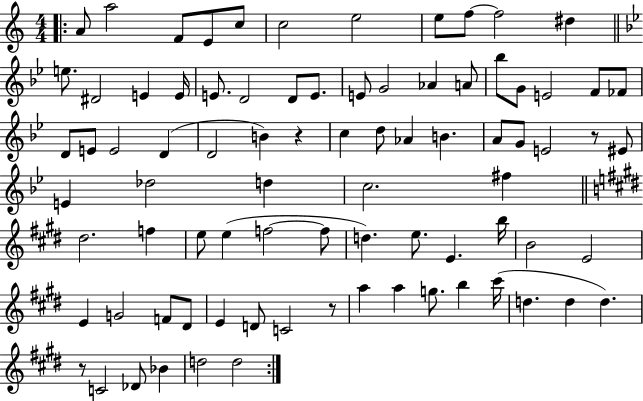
{
  \clef treble
  \numericTimeSignature
  \time 4/4
  \key c \major
  \repeat volta 2 { \bar ".|:" a'8 a''2 f'8 e'8 c''8 | c''2 e''2 | e''8 f''8~ f''2 dis''4 | \bar "||" \break \key bes \major e''8. dis'2 e'4 e'16 | e'8. d'2 d'8 e'8. | e'8 g'2 aes'4 a'8 | bes''8 g'8 e'2 f'8 fes'8 | \break d'8 e'8 e'2 d'4( | d'2 b'4) r4 | c''4 d''8 aes'4 b'4. | a'8 g'8 e'2 r8 eis'8 | \break e'4 des''2 d''4 | c''2. fis''4 | \bar "||" \break \key e \major dis''2. f''4 | e''8 e''4( f''2~ f''8 | d''4.) e''8. e'4. b''16 | b'2 e'2 | \break e'4 g'2 f'8 dis'8 | e'4 d'8 c'2 r8 | a''4 a''4 g''8. b''4 cis'''16( | d''4. d''4 d''4.) | \break r8 c'2 des'8 bes'4 | d''2 d''2 | }
}